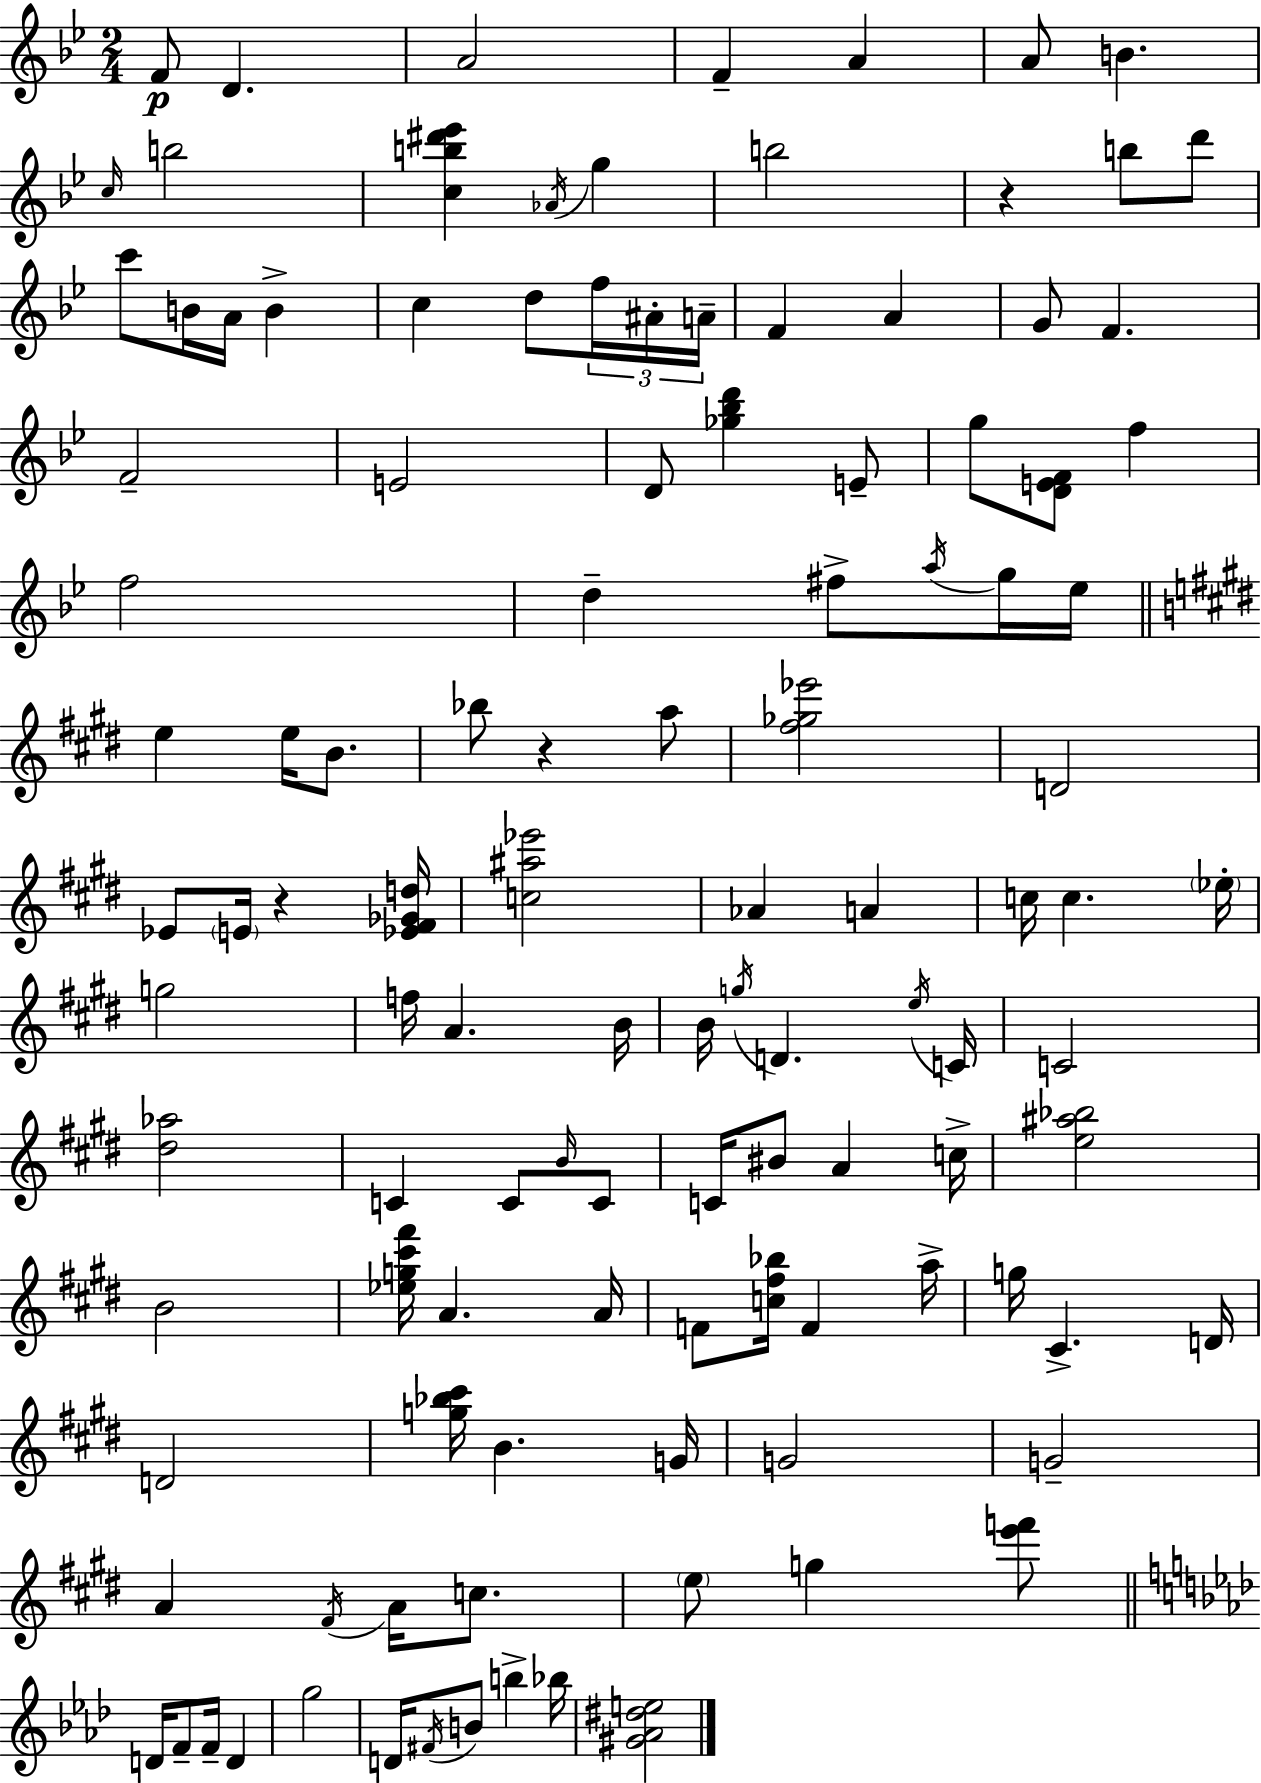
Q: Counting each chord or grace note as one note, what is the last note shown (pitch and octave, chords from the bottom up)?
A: [G#4,Ab4,D#5,E5]